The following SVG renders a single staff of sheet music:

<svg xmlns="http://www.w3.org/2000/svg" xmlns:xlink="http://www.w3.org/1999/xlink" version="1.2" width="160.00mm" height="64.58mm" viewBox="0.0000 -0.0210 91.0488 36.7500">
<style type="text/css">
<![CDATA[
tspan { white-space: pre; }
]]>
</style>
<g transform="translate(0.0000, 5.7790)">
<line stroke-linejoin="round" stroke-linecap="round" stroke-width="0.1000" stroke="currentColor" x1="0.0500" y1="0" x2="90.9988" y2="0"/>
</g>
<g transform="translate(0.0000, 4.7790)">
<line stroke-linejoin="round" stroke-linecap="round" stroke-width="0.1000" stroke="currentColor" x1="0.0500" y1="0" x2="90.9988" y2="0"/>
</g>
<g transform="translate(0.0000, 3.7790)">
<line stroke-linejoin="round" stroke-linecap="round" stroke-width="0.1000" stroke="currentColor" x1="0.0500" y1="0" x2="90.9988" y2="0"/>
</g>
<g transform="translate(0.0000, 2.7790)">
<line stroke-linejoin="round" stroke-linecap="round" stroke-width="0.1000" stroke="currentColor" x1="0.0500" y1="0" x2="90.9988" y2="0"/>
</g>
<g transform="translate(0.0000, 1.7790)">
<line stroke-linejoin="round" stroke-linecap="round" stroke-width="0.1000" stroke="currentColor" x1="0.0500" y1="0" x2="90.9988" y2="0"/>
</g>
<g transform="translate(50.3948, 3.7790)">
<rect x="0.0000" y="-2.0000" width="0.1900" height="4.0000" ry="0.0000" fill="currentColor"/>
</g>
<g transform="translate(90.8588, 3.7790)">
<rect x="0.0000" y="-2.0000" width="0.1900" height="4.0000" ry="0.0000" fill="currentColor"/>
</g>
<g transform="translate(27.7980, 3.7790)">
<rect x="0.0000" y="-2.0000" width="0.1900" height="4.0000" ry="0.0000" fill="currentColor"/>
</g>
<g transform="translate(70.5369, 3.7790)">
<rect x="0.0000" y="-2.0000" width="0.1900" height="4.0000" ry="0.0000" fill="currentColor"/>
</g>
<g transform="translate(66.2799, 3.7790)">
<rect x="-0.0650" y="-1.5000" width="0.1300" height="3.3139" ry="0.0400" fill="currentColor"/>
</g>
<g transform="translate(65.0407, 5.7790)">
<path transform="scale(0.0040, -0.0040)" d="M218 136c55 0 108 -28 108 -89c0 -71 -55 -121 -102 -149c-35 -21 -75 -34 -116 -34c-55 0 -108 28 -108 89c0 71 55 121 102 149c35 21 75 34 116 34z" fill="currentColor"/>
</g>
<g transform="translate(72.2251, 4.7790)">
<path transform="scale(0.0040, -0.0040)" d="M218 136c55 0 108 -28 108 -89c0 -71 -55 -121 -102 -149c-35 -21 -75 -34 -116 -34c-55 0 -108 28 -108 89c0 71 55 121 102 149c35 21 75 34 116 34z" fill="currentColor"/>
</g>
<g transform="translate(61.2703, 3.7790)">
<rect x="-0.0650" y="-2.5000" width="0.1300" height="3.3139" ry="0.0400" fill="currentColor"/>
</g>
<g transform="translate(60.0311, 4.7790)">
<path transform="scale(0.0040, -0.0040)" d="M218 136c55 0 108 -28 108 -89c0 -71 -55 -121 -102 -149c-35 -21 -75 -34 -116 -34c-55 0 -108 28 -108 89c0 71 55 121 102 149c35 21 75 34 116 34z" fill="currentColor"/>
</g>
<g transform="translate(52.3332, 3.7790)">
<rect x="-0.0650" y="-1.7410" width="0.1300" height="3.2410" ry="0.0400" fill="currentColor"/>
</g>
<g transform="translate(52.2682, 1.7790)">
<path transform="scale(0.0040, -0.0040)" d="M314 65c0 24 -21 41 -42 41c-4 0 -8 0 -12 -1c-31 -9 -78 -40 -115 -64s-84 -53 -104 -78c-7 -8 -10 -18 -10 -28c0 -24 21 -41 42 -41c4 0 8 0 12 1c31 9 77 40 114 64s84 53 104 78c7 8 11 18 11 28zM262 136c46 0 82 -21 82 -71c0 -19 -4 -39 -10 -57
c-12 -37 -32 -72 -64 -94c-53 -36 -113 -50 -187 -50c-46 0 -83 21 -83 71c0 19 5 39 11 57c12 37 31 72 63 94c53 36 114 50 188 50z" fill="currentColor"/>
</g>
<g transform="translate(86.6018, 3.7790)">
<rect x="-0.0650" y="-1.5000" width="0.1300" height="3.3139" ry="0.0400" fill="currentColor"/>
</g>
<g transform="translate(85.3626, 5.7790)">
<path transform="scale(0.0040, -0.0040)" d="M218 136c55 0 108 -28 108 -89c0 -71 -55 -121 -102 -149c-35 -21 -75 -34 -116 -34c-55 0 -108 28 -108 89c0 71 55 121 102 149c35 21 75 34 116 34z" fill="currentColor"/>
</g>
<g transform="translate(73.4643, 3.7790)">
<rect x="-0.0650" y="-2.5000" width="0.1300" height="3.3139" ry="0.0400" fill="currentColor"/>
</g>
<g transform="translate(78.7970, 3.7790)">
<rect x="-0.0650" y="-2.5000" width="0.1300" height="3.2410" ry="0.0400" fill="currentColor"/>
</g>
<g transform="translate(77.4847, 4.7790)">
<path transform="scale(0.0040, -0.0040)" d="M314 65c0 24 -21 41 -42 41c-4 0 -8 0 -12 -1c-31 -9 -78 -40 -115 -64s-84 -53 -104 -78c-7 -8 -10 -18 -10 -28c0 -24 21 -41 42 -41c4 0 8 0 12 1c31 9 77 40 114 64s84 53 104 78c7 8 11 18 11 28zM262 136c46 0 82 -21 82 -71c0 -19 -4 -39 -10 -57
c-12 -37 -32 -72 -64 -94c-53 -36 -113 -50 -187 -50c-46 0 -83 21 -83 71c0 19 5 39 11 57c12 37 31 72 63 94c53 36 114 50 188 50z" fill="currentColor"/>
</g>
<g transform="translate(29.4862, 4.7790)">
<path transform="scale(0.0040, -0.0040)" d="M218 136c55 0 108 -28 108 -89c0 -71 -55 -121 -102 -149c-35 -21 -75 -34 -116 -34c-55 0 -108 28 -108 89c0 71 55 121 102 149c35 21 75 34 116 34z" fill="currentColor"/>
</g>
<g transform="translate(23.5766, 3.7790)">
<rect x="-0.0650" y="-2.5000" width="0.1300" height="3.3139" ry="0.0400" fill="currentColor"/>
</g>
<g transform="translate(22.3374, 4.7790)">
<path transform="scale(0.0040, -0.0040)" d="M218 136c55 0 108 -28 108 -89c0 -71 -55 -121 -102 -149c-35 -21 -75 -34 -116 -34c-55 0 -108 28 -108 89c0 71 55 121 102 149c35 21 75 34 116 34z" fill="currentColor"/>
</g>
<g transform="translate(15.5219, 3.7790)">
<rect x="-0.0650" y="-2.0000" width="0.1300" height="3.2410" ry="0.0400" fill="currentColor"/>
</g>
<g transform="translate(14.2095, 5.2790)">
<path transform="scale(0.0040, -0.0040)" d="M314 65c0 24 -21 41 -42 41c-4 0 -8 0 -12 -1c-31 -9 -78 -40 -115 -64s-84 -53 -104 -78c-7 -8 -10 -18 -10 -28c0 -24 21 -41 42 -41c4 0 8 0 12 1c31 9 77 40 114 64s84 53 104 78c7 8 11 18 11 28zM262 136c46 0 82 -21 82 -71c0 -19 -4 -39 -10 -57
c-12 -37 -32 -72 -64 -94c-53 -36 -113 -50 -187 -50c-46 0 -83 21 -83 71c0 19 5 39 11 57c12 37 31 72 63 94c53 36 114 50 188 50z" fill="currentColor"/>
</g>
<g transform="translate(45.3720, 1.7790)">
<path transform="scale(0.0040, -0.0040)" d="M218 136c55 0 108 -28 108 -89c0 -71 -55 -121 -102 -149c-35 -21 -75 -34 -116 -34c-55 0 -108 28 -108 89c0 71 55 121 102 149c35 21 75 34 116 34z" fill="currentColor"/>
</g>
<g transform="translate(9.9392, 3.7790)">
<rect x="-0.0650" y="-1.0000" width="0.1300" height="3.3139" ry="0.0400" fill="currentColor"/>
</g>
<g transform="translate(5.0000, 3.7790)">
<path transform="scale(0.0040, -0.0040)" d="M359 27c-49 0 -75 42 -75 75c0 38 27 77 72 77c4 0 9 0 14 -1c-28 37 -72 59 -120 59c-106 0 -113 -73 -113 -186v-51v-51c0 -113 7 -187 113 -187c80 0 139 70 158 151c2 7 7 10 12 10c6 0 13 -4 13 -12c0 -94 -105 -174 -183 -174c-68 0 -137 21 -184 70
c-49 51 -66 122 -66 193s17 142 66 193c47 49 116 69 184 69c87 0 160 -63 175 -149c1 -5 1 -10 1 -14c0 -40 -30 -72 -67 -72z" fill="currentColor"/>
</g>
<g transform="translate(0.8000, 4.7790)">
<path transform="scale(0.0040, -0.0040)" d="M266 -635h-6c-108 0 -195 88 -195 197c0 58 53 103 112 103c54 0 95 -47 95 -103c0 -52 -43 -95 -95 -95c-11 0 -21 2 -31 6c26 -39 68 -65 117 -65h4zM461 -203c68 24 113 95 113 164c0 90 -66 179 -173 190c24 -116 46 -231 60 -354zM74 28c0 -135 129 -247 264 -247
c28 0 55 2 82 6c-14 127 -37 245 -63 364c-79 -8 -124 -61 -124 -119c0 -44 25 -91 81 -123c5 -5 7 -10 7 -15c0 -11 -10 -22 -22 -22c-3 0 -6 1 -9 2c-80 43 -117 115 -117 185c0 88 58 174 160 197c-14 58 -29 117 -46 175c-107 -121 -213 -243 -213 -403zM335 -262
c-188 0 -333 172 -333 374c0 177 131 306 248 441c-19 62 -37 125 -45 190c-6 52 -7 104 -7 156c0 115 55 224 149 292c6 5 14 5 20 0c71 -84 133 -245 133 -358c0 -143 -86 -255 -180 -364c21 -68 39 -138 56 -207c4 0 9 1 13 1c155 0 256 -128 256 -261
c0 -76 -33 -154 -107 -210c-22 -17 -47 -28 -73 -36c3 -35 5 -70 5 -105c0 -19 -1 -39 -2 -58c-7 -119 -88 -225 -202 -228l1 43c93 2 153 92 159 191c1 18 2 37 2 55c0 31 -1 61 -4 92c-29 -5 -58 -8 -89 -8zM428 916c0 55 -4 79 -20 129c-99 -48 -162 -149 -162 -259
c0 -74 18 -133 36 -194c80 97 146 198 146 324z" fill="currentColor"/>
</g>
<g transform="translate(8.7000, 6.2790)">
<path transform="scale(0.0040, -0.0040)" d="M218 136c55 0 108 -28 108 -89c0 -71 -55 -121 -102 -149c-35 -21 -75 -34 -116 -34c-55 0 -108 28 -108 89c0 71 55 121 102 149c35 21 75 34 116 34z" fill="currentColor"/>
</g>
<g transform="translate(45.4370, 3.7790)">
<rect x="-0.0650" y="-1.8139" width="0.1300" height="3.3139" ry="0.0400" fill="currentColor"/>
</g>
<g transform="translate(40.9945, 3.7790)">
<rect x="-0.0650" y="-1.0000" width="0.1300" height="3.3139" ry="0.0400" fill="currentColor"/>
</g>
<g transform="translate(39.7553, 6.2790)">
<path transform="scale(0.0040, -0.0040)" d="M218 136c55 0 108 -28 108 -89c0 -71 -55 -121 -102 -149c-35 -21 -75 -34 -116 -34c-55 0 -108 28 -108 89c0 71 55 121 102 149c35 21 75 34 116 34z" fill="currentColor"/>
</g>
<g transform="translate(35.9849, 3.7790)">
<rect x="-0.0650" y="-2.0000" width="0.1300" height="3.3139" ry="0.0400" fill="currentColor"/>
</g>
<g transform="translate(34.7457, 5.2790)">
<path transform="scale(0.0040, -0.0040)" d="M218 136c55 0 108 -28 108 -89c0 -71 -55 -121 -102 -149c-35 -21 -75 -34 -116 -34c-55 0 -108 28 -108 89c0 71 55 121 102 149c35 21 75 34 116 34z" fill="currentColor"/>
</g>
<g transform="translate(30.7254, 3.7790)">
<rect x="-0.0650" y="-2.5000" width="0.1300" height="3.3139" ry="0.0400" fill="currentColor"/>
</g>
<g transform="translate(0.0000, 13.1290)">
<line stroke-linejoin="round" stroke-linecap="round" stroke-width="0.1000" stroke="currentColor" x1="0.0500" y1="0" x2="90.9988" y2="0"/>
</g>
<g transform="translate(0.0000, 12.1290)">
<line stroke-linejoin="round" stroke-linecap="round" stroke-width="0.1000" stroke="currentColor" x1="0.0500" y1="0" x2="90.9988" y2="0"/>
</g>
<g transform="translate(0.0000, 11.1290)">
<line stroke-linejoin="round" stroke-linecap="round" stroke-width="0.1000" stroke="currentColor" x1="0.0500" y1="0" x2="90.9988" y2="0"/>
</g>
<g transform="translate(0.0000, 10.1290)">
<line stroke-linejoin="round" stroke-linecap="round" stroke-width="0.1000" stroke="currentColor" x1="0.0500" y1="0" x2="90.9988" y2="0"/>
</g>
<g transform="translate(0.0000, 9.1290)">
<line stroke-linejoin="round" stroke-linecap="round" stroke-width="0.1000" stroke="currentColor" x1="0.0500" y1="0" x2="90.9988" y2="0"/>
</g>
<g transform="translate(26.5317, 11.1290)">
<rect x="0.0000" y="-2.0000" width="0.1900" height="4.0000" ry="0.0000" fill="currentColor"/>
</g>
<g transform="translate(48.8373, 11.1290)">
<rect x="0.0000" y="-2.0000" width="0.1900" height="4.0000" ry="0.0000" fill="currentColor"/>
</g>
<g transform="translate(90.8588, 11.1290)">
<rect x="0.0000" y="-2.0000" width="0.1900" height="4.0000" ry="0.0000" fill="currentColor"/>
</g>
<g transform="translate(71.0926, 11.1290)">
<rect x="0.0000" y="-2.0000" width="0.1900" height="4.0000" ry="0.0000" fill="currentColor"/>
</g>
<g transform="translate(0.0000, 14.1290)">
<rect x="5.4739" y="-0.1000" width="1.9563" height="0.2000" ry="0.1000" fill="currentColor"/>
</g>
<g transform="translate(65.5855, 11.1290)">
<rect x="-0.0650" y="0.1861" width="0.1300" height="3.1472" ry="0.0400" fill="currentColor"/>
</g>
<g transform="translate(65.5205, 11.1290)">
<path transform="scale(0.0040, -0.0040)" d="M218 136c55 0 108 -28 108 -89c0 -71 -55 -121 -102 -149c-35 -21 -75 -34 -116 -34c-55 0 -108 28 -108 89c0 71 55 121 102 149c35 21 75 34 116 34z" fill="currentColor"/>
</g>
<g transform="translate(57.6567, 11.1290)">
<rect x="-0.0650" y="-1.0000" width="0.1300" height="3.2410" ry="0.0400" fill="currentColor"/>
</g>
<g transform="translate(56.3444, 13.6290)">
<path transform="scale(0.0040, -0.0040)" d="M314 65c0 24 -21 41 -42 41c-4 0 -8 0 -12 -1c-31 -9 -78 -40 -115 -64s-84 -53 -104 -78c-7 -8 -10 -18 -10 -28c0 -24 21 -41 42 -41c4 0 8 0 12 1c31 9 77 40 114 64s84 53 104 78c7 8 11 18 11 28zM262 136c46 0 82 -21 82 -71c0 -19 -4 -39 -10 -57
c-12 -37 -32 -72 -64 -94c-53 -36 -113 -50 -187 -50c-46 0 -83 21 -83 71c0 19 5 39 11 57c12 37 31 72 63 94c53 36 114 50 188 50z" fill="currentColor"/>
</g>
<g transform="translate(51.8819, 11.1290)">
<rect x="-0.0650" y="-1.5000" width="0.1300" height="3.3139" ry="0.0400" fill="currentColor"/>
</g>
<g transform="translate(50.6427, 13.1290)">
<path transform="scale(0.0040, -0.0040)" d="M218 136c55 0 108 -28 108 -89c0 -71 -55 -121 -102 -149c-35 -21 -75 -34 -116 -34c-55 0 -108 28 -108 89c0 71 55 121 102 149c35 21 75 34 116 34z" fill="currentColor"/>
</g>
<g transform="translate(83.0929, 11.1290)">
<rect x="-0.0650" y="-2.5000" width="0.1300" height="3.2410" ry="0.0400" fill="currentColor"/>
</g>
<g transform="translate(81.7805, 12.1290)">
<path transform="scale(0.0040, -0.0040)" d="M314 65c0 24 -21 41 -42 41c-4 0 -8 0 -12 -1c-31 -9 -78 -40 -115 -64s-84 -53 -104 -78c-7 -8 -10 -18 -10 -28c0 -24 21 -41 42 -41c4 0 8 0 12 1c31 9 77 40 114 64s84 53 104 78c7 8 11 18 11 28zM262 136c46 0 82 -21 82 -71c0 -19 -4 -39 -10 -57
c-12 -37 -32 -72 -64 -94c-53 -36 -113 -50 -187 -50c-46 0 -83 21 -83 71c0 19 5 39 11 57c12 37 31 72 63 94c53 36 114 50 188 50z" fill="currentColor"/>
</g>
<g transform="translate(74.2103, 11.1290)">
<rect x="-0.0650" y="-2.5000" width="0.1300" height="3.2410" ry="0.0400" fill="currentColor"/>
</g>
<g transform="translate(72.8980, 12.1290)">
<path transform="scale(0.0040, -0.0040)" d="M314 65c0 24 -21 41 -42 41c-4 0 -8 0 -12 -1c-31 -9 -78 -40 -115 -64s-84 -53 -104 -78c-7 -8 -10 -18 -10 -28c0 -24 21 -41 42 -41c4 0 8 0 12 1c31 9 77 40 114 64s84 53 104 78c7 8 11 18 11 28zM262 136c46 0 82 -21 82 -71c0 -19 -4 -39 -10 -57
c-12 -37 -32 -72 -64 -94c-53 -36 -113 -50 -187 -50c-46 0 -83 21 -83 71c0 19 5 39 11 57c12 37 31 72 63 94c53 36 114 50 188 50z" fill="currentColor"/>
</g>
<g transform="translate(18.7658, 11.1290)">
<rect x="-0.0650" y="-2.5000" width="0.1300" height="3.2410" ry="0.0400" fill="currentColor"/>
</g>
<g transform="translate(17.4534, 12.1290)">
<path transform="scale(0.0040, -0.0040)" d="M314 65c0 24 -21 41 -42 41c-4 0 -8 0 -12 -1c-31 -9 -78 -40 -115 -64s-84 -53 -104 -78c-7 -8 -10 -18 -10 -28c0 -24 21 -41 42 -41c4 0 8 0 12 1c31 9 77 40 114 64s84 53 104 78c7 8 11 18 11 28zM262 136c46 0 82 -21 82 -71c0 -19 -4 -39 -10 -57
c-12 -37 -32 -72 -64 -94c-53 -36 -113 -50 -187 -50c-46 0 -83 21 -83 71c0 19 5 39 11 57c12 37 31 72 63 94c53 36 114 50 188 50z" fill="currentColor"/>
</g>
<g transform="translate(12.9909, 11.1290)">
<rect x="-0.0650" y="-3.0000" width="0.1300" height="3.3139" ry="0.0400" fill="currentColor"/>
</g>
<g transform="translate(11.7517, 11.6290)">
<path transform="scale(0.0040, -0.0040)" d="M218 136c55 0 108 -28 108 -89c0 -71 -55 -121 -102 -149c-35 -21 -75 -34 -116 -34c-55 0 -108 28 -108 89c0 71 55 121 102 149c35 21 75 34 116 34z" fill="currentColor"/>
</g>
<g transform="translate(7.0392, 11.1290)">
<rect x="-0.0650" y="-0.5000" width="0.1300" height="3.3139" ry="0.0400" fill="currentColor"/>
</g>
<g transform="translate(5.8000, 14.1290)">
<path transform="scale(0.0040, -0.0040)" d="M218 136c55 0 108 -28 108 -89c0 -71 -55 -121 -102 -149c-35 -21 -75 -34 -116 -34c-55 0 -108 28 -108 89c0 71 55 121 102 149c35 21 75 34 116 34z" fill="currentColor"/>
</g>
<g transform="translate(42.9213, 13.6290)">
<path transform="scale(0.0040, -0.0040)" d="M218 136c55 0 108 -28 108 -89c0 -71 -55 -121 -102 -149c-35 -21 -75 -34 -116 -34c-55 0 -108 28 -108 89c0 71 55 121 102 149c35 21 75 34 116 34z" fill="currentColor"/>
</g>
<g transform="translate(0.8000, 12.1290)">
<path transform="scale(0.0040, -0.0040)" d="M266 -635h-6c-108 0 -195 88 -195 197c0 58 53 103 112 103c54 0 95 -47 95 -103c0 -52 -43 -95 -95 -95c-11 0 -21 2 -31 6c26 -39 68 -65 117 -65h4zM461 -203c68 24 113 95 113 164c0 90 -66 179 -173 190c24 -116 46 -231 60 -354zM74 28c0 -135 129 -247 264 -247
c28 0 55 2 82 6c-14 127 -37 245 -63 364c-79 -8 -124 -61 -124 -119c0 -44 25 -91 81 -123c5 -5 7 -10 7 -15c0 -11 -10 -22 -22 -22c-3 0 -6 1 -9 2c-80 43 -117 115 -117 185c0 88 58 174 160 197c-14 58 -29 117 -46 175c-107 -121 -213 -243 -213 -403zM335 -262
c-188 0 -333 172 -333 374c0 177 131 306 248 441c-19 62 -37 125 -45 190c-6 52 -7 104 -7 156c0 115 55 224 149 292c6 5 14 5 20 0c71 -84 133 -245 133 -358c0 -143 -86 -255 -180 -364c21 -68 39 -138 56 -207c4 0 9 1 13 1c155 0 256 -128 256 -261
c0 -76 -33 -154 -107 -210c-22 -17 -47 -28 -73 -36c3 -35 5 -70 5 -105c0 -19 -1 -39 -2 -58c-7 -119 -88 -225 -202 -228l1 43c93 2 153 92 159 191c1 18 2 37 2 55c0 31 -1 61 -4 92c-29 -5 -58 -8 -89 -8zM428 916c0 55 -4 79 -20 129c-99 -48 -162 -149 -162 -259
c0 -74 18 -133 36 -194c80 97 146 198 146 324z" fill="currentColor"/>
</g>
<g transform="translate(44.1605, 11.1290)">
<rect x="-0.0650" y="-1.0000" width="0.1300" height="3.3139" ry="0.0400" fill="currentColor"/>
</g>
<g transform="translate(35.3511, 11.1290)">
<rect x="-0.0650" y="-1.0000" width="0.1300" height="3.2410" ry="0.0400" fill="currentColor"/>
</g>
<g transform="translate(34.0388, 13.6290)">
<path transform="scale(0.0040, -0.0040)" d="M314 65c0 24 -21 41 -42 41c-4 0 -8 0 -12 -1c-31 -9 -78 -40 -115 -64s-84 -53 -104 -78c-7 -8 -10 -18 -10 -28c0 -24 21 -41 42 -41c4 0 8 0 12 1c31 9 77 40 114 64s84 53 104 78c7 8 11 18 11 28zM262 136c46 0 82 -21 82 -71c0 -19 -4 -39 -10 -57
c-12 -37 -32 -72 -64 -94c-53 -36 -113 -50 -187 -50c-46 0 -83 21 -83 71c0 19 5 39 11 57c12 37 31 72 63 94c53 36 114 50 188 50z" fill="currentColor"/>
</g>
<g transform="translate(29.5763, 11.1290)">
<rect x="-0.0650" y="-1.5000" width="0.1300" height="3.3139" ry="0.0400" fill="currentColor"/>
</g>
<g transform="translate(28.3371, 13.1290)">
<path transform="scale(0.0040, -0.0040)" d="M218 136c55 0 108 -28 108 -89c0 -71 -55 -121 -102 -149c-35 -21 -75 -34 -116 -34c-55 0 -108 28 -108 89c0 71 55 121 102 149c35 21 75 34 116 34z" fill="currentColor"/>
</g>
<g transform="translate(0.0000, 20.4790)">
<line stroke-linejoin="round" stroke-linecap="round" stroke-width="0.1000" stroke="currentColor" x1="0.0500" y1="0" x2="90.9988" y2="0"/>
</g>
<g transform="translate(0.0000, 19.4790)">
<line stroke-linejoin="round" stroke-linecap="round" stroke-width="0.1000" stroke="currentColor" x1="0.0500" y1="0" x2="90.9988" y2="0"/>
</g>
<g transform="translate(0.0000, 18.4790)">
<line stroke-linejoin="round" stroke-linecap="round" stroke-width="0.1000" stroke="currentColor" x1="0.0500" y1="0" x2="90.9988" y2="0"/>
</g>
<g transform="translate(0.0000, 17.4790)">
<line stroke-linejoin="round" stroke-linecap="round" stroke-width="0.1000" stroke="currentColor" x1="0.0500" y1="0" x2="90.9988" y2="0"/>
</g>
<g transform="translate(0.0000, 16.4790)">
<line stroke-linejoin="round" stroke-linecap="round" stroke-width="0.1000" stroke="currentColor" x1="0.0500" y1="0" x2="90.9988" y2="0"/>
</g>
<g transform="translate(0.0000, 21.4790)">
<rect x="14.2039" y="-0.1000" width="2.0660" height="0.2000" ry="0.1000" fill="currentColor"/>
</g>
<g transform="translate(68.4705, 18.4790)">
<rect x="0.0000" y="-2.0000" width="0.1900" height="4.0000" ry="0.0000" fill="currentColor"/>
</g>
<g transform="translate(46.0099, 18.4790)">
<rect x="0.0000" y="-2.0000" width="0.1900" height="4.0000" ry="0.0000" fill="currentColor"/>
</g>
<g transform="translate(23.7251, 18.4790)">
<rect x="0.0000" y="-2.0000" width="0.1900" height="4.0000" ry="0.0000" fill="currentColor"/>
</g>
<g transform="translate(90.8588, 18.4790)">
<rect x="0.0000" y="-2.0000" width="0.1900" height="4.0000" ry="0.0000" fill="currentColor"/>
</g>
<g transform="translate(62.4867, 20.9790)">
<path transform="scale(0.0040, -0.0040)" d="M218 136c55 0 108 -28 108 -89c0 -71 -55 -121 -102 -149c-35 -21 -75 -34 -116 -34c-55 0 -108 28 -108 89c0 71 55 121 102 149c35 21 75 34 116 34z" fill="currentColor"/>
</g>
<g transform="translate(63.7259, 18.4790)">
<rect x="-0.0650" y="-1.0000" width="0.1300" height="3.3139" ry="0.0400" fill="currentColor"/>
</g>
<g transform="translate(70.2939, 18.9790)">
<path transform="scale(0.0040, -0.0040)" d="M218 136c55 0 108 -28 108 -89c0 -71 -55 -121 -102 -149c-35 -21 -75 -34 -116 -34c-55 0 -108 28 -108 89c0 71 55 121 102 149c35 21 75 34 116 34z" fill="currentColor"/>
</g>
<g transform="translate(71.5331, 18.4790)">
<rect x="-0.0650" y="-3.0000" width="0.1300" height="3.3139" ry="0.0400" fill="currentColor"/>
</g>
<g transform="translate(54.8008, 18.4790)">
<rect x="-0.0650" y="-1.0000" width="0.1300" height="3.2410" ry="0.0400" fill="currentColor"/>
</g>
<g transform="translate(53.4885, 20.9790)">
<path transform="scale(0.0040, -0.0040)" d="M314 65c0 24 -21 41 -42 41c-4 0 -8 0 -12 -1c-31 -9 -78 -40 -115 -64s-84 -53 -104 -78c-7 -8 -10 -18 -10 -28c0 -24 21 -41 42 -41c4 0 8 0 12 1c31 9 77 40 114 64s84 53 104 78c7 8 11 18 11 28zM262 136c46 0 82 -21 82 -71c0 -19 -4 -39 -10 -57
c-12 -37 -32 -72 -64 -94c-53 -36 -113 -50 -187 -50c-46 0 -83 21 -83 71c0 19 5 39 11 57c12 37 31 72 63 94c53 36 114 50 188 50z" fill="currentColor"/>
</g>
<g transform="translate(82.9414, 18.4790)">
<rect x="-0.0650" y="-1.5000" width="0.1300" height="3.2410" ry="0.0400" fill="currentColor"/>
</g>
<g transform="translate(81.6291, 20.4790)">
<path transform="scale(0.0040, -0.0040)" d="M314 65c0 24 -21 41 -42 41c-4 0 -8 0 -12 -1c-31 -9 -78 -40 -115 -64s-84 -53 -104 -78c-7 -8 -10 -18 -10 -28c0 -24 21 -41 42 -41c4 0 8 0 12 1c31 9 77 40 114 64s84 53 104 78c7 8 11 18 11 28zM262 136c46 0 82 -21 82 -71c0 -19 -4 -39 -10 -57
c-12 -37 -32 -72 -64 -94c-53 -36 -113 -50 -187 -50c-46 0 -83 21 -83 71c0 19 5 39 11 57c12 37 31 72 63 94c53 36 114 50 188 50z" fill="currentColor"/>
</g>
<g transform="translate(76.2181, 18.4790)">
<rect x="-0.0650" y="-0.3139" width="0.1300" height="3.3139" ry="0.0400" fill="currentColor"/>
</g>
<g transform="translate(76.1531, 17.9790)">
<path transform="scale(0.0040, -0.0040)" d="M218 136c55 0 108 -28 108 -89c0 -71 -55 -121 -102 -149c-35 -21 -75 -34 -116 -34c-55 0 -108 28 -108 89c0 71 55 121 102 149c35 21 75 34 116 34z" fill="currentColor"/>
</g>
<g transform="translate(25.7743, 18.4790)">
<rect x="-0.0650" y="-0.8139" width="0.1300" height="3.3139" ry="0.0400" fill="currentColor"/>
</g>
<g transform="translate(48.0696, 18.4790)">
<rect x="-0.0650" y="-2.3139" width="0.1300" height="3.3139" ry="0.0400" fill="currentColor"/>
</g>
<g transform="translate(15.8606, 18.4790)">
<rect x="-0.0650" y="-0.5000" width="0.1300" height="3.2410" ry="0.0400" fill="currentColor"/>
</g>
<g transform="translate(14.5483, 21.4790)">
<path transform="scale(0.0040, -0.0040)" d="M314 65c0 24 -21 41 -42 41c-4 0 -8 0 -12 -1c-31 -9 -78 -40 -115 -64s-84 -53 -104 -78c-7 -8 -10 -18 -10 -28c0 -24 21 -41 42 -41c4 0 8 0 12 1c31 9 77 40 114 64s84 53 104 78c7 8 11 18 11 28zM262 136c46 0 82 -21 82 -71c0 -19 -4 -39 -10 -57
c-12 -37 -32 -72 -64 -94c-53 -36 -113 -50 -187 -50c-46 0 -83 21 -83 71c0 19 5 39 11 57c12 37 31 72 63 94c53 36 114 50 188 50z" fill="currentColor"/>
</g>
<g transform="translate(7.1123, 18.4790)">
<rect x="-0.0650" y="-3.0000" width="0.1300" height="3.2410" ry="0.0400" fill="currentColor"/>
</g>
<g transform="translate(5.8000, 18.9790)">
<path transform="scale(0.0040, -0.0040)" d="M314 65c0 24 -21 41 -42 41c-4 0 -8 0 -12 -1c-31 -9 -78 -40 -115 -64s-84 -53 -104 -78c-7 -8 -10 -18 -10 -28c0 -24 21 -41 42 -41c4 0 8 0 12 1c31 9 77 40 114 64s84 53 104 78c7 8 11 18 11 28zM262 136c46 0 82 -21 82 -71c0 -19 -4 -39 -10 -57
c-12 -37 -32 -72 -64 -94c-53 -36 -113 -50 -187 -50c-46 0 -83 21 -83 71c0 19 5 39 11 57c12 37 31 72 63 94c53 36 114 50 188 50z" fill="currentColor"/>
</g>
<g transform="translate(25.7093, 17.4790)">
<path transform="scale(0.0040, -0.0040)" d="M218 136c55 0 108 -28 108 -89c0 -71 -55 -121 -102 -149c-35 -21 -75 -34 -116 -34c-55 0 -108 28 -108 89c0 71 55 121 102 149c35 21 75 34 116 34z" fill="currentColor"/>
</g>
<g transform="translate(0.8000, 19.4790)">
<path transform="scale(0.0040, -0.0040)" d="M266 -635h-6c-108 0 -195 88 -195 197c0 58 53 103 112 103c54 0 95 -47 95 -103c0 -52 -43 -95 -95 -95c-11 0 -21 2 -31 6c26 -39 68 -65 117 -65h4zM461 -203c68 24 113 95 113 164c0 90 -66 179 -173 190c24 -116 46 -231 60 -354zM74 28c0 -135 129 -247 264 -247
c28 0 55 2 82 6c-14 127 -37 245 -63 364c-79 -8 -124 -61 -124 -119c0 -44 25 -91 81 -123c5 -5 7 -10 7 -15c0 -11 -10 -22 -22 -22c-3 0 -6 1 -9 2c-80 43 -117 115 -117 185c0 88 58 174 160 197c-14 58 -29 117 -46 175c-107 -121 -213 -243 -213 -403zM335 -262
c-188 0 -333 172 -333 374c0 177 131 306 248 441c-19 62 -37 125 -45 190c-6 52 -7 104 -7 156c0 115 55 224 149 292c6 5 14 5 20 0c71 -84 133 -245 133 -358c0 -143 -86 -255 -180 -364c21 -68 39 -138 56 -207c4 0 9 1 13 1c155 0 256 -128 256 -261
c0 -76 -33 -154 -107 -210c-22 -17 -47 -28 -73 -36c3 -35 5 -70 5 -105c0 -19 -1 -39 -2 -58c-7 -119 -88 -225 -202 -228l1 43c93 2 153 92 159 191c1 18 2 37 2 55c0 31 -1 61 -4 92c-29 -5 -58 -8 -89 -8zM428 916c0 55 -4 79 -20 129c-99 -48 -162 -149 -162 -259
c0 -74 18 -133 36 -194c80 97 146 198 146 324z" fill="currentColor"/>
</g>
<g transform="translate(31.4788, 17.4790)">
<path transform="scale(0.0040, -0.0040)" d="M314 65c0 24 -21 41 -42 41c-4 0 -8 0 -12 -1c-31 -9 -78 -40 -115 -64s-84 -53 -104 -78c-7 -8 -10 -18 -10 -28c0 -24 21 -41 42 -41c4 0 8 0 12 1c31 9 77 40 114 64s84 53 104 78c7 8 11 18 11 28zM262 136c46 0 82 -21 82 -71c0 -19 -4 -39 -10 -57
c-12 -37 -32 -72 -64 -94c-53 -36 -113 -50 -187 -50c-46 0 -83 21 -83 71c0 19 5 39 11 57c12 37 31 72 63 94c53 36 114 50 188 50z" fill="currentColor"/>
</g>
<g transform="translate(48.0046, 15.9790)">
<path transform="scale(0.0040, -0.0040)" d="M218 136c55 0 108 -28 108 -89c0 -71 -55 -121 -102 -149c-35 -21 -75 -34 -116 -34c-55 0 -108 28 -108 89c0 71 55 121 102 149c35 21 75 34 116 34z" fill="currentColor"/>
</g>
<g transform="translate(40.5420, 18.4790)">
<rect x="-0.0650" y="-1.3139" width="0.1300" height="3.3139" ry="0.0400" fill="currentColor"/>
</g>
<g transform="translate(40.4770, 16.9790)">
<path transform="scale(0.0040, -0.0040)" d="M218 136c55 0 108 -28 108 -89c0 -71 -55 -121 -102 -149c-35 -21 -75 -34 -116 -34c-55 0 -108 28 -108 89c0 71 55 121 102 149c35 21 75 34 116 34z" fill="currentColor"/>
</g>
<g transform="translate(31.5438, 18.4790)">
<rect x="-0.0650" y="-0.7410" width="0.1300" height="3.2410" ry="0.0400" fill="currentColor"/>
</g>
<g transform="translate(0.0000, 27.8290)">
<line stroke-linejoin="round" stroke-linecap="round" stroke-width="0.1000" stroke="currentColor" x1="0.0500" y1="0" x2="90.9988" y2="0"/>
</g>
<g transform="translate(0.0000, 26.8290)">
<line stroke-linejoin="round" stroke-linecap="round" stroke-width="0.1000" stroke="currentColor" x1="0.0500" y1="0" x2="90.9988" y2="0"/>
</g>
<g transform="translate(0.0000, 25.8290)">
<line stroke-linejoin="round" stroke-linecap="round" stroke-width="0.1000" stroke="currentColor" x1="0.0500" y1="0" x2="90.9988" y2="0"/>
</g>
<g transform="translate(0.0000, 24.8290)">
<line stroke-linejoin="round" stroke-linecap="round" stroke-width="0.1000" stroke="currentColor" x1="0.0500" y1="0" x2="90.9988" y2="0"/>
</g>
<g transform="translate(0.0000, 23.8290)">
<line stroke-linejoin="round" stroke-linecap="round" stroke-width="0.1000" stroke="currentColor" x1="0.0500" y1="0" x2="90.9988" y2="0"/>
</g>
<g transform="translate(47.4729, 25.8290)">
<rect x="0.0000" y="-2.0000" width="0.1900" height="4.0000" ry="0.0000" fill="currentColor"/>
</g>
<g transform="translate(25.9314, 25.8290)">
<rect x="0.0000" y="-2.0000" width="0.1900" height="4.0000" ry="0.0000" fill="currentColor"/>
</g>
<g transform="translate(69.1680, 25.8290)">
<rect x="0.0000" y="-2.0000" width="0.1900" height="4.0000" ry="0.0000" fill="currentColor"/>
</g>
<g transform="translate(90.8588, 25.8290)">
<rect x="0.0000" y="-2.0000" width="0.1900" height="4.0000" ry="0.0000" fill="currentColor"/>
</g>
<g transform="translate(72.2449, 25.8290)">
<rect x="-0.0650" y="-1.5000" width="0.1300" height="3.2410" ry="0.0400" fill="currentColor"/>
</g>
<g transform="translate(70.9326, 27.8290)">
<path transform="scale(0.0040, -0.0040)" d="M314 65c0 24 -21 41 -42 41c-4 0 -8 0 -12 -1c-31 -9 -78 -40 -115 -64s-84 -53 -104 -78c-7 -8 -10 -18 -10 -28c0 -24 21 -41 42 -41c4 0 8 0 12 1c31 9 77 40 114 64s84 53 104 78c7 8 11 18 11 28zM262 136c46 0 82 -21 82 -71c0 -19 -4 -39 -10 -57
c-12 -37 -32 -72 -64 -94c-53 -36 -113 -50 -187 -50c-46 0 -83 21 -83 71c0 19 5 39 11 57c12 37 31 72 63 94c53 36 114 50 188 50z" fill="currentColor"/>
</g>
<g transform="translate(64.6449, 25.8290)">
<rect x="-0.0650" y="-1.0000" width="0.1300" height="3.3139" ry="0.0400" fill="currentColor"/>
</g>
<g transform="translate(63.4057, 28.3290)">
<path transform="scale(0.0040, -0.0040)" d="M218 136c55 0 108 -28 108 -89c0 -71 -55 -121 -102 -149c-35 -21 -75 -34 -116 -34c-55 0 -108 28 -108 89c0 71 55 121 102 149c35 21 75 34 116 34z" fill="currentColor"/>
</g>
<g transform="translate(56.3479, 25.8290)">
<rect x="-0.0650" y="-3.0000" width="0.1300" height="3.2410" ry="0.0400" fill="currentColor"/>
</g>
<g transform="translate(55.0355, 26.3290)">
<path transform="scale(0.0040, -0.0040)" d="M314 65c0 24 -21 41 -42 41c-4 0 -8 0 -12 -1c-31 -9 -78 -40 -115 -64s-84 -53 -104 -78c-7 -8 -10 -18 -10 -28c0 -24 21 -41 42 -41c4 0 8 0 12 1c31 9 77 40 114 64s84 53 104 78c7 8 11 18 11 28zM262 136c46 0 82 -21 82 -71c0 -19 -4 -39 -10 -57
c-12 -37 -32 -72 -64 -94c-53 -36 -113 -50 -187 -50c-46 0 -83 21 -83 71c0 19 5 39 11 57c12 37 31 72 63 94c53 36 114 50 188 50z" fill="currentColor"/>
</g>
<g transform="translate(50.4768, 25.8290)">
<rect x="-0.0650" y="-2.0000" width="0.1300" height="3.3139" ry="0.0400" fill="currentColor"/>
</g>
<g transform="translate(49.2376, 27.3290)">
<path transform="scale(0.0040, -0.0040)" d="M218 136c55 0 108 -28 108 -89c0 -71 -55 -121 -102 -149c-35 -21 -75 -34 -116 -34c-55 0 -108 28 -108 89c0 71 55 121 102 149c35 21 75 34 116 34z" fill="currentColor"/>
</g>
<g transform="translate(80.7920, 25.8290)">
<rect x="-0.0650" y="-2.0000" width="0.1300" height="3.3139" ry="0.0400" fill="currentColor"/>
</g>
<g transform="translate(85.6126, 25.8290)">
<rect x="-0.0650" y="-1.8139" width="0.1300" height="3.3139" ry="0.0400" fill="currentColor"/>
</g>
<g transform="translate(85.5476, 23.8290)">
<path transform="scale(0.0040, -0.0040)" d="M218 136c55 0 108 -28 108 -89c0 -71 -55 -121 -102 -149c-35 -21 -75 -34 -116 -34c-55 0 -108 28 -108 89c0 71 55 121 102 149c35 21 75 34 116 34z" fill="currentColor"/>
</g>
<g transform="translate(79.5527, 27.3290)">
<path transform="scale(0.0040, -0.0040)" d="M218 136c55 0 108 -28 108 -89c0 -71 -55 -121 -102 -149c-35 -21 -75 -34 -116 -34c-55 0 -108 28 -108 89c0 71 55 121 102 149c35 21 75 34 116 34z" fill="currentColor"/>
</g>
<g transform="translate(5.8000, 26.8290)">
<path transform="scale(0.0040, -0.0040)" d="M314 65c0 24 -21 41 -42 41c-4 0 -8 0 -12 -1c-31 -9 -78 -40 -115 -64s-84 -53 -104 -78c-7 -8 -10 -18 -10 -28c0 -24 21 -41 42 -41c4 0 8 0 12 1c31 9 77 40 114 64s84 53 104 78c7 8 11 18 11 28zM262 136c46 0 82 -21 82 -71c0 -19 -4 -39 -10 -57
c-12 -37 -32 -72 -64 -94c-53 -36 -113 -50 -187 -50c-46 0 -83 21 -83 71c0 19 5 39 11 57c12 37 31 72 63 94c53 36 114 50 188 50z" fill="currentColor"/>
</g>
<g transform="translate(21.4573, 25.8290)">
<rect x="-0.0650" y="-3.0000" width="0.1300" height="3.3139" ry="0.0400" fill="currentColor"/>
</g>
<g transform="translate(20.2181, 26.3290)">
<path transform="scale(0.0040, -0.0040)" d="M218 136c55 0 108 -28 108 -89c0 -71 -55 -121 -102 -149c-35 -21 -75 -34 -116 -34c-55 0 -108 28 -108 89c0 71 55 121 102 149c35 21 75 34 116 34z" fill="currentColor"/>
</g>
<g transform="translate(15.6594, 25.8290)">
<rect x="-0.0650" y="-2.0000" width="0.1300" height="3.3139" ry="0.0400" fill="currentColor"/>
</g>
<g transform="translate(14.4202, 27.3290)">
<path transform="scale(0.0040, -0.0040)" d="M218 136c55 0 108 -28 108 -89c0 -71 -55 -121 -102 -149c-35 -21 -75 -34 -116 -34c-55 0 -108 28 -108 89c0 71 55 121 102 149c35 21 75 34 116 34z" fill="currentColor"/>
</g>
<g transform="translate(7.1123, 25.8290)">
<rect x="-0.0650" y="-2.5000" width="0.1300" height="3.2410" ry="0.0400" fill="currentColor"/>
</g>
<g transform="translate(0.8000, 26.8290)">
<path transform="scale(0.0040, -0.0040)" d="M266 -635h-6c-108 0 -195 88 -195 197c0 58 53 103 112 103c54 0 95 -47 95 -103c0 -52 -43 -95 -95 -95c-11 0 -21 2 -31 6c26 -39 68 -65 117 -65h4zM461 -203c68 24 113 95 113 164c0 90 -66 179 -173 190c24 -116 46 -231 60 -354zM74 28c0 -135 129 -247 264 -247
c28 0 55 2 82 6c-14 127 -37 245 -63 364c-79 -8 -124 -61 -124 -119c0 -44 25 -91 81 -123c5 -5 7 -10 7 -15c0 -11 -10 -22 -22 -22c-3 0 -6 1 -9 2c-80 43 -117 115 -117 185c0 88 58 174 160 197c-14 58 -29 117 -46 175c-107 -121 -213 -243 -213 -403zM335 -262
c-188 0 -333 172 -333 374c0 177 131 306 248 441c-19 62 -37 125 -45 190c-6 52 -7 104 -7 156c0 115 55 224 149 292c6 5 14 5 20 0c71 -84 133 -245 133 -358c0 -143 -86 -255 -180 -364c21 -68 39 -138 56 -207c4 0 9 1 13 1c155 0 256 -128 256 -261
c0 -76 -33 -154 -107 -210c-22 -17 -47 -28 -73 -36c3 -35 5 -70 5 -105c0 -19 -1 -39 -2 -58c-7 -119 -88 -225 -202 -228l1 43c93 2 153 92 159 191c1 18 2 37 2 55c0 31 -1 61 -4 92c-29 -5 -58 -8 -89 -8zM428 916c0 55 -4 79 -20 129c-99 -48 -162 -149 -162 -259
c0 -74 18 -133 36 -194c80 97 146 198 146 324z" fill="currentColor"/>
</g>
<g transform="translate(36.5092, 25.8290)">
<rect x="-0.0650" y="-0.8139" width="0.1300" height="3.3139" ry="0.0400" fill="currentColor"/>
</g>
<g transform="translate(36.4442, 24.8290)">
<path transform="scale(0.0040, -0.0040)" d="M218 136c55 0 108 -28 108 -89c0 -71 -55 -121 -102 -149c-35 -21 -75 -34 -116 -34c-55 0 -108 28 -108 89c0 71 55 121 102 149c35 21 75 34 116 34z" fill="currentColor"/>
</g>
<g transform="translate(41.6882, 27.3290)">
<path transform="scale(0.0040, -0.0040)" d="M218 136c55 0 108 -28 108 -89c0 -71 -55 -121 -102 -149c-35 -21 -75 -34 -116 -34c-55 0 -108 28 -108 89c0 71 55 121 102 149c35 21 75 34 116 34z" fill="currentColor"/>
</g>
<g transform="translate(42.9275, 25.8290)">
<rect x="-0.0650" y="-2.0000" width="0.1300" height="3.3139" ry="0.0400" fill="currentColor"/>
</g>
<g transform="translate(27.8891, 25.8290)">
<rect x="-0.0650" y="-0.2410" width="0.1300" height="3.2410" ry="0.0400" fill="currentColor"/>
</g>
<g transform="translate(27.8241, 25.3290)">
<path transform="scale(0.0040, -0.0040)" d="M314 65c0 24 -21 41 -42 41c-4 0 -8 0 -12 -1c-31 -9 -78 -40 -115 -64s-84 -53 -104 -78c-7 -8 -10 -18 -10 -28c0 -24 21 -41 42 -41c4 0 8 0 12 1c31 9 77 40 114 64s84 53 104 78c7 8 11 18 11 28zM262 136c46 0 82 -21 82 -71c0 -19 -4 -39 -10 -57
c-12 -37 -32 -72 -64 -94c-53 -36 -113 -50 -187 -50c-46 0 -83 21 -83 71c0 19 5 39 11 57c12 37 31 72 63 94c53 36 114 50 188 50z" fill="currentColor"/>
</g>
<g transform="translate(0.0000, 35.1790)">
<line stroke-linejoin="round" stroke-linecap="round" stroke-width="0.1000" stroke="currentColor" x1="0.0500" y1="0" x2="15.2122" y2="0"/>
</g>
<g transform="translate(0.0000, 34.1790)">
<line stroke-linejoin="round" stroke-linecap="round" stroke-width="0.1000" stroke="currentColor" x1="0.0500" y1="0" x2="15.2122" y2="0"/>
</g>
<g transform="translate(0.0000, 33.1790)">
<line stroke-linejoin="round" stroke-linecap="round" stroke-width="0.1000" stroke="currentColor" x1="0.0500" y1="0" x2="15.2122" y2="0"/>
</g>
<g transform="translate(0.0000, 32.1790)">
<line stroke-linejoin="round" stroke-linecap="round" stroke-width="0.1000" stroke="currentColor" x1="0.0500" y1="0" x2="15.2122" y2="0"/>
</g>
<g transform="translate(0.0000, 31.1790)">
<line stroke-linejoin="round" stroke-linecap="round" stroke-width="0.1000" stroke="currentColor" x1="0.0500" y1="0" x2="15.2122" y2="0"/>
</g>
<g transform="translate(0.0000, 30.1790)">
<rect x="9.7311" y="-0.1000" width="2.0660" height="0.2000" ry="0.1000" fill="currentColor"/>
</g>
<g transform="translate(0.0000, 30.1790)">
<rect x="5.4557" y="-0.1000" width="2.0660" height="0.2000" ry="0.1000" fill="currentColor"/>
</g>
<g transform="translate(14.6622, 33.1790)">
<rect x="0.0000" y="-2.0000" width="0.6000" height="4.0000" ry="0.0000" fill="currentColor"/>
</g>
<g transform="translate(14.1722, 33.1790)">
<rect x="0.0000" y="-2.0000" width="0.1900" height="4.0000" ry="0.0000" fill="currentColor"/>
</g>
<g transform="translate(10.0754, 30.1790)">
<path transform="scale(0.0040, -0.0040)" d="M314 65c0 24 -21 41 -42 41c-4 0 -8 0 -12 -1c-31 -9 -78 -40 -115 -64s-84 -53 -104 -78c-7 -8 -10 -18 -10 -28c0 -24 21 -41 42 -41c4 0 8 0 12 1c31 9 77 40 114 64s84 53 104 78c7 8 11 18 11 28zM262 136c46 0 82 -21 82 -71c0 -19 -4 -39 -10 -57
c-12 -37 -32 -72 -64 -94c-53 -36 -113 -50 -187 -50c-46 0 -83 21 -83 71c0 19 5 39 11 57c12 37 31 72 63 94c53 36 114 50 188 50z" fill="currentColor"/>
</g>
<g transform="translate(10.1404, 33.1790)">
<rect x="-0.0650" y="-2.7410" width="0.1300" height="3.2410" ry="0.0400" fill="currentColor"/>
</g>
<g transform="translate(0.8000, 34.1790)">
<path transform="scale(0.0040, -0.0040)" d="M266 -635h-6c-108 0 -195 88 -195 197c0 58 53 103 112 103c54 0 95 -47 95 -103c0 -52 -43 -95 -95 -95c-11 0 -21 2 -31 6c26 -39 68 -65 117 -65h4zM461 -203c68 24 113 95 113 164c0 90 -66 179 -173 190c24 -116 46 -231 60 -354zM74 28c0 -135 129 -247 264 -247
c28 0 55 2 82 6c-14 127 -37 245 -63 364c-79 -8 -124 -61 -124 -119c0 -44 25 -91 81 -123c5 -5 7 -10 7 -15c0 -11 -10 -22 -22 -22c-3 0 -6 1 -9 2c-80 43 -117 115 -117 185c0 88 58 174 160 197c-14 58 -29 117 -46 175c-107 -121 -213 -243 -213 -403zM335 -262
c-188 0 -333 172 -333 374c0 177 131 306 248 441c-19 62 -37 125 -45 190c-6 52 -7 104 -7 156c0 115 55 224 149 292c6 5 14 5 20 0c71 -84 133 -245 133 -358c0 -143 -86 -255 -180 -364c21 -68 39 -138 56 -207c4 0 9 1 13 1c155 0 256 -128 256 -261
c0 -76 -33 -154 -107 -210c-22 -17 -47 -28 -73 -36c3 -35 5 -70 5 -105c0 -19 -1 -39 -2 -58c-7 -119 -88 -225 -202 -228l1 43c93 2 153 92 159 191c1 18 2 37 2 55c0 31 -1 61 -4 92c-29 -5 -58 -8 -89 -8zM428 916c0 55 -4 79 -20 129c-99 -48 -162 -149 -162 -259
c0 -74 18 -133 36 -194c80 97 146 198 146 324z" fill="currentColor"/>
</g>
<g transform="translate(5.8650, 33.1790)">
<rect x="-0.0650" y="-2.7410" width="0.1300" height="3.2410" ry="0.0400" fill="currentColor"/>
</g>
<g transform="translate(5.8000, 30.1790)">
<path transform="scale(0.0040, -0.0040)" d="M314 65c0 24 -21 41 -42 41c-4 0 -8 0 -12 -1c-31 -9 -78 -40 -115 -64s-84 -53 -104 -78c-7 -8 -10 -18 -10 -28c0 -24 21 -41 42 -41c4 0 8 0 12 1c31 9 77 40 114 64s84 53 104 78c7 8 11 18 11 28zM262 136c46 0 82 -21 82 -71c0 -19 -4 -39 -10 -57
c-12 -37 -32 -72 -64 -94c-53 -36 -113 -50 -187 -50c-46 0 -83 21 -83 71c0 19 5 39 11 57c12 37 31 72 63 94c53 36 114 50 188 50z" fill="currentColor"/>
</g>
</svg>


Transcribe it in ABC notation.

X:1
T:
M:C
L:1/8
K:C
D2 F4 G2 | G2 F2 D2 f2 | f4 G2 E2 | G2 G4 E2 |
C2 A2 G4 | E2 D4 D2 | E2 D4 B2 | G4 G4 |
A4 C4 | d2 d4 e2 | g2 D4 D2 | A2 c2 E4 |
G4 F2 A2 | c4 d2 F2 | F2 A4 D2 | E4 F2 f2 |
a4 a4 |]